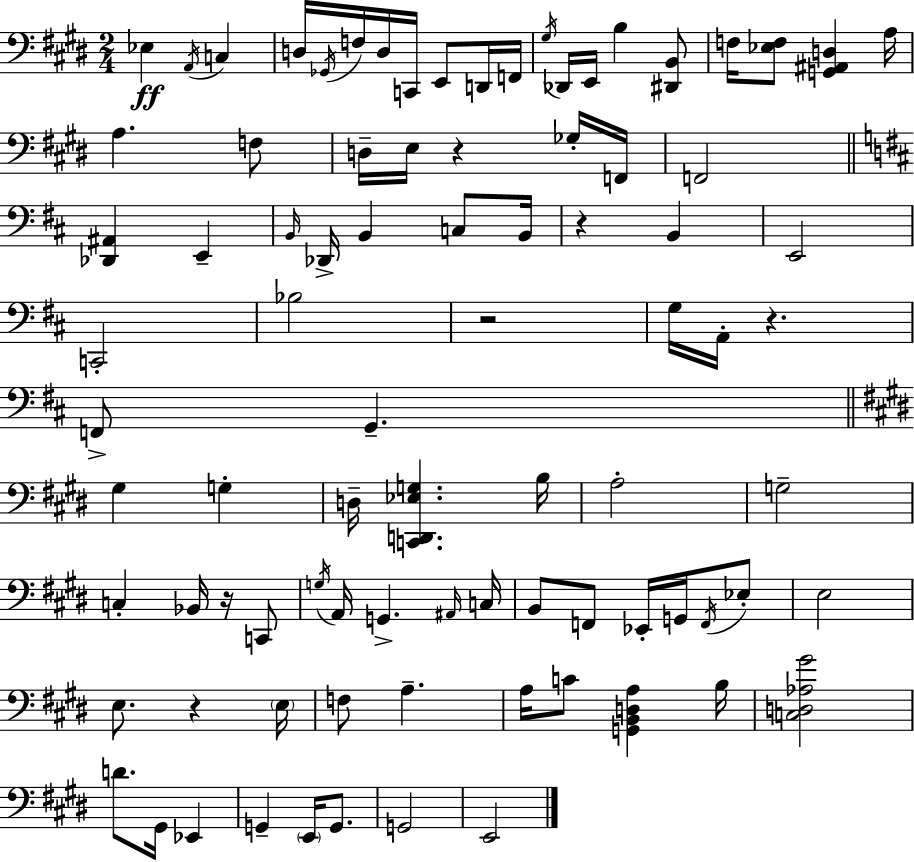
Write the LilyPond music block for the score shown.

{
  \clef bass
  \numericTimeSignature
  \time 2/4
  \key e \major
  ees4\ff \acciaccatura { a,16 } c4 | d16 \acciaccatura { ges,16 } f16 d16 c,16 e,8 d,16 f,16 | \acciaccatura { gis16 } des,16 e,16 b4 <dis, b,>8 | f16 <ees f>8 <g, ais, d>4 a16 | \break a4. f8 | d16-- e16 r4 ges16-. f,16 | f,2 | \bar "||" \break \key b \minor <des, ais,>4 e,4-- | \grace { b,16 } des,16-> b,4 c8 b,16 | r4 b,4 | e,2 | \break c,2-. | bes2 | r2 | g16 a,16-. r4. | \break f,8-> g,4.-- | \bar "||" \break \key e \major gis4 g4-. | d16-- <c, d, ees g>4. b16 | a2-. | g2-- | \break c4-. bes,16 r16 c,8 | \acciaccatura { g16 } a,16 g,4.-> \grace { ais,16 } c16 | b,8 f,8 ees,16-. g,16 \acciaccatura { f,16 } ees8-. | e2 | \break e8. r4 \parenthesize e16 | f8 a4.-- | a16 c'8 <g, b, d a>4 b16 | <c d aes gis'>2 | \break d'8. gis,16 ees,4 | g,4-- \parenthesize e,16 g,8. | g,2 | e,2 | \break \bar "|."
}